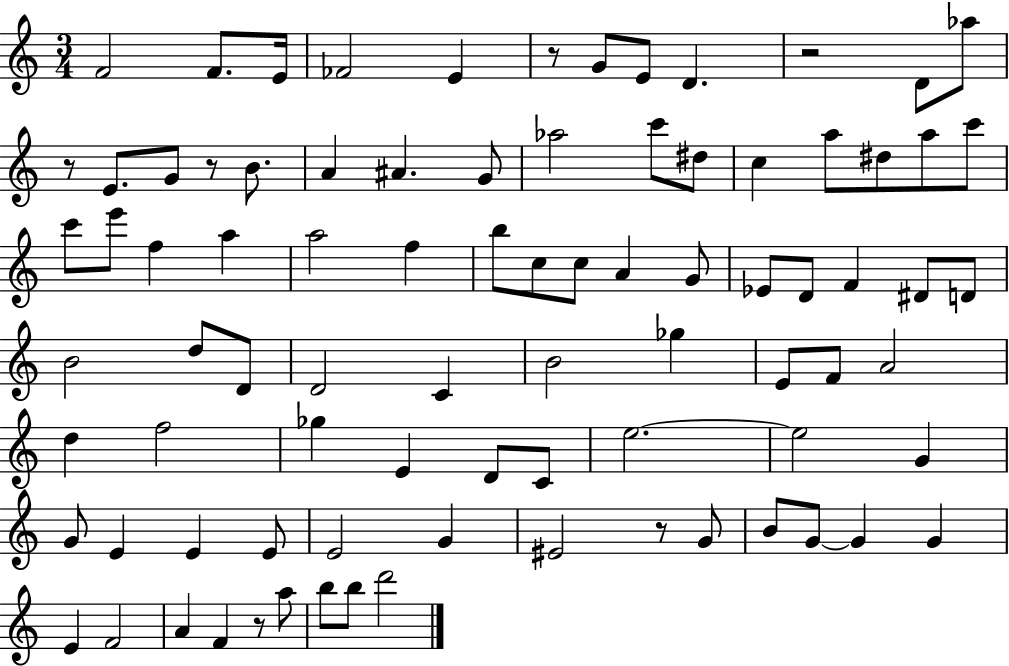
{
  \clef treble
  \numericTimeSignature
  \time 3/4
  \key c \major
  f'2 f'8. e'16 | fes'2 e'4 | r8 g'8 e'8 d'4. | r2 d'8 aes''8 | \break r8 e'8. g'8 r8 b'8. | a'4 ais'4. g'8 | aes''2 c'''8 dis''8 | c''4 a''8 dis''8 a''8 c'''8 | \break c'''8 e'''8 f''4 a''4 | a''2 f''4 | b''8 c''8 c''8 a'4 g'8 | ees'8 d'8 f'4 dis'8 d'8 | \break b'2 d''8 d'8 | d'2 c'4 | b'2 ges''4 | e'8 f'8 a'2 | \break d''4 f''2 | ges''4 e'4 d'8 c'8 | e''2.~ | e''2 g'4 | \break g'8 e'4 e'4 e'8 | e'2 g'4 | eis'2 r8 g'8 | b'8 g'8~ g'4 g'4 | \break e'4 f'2 | a'4 f'4 r8 a''8 | b''8 b''8 d'''2 | \bar "|."
}